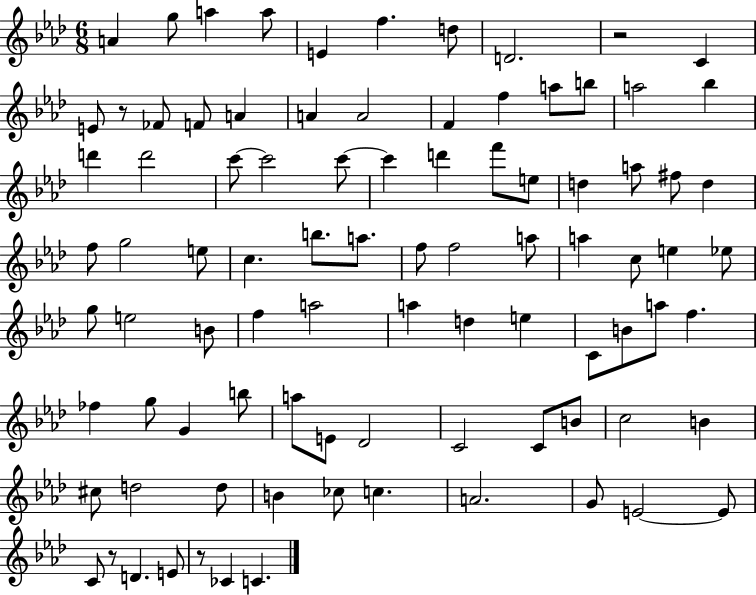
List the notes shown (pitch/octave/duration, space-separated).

A4/q G5/e A5/q A5/e E4/q F5/q. D5/e D4/h. R/h C4/q E4/e R/e Fb4/e F4/e A4/q A4/q A4/h F4/q F5/q A5/e B5/e A5/h Bb5/q D6/q D6/h C6/e C6/h C6/e C6/q D6/q F6/e E5/e D5/q A5/e F#5/e D5/q F5/e G5/h E5/e C5/q. B5/e. A5/e. F5/e F5/h A5/e A5/q C5/e E5/q Eb5/e G5/e E5/h B4/e F5/q A5/h A5/q D5/q E5/q C4/e B4/e A5/e F5/q. Fb5/q G5/e G4/q B5/e A5/e E4/e Db4/h C4/h C4/e B4/e C5/h B4/q C#5/e D5/h D5/e B4/q Cb5/e C5/q. A4/h. G4/e E4/h E4/e C4/e R/e D4/q. E4/e R/e Cb4/q C4/q.